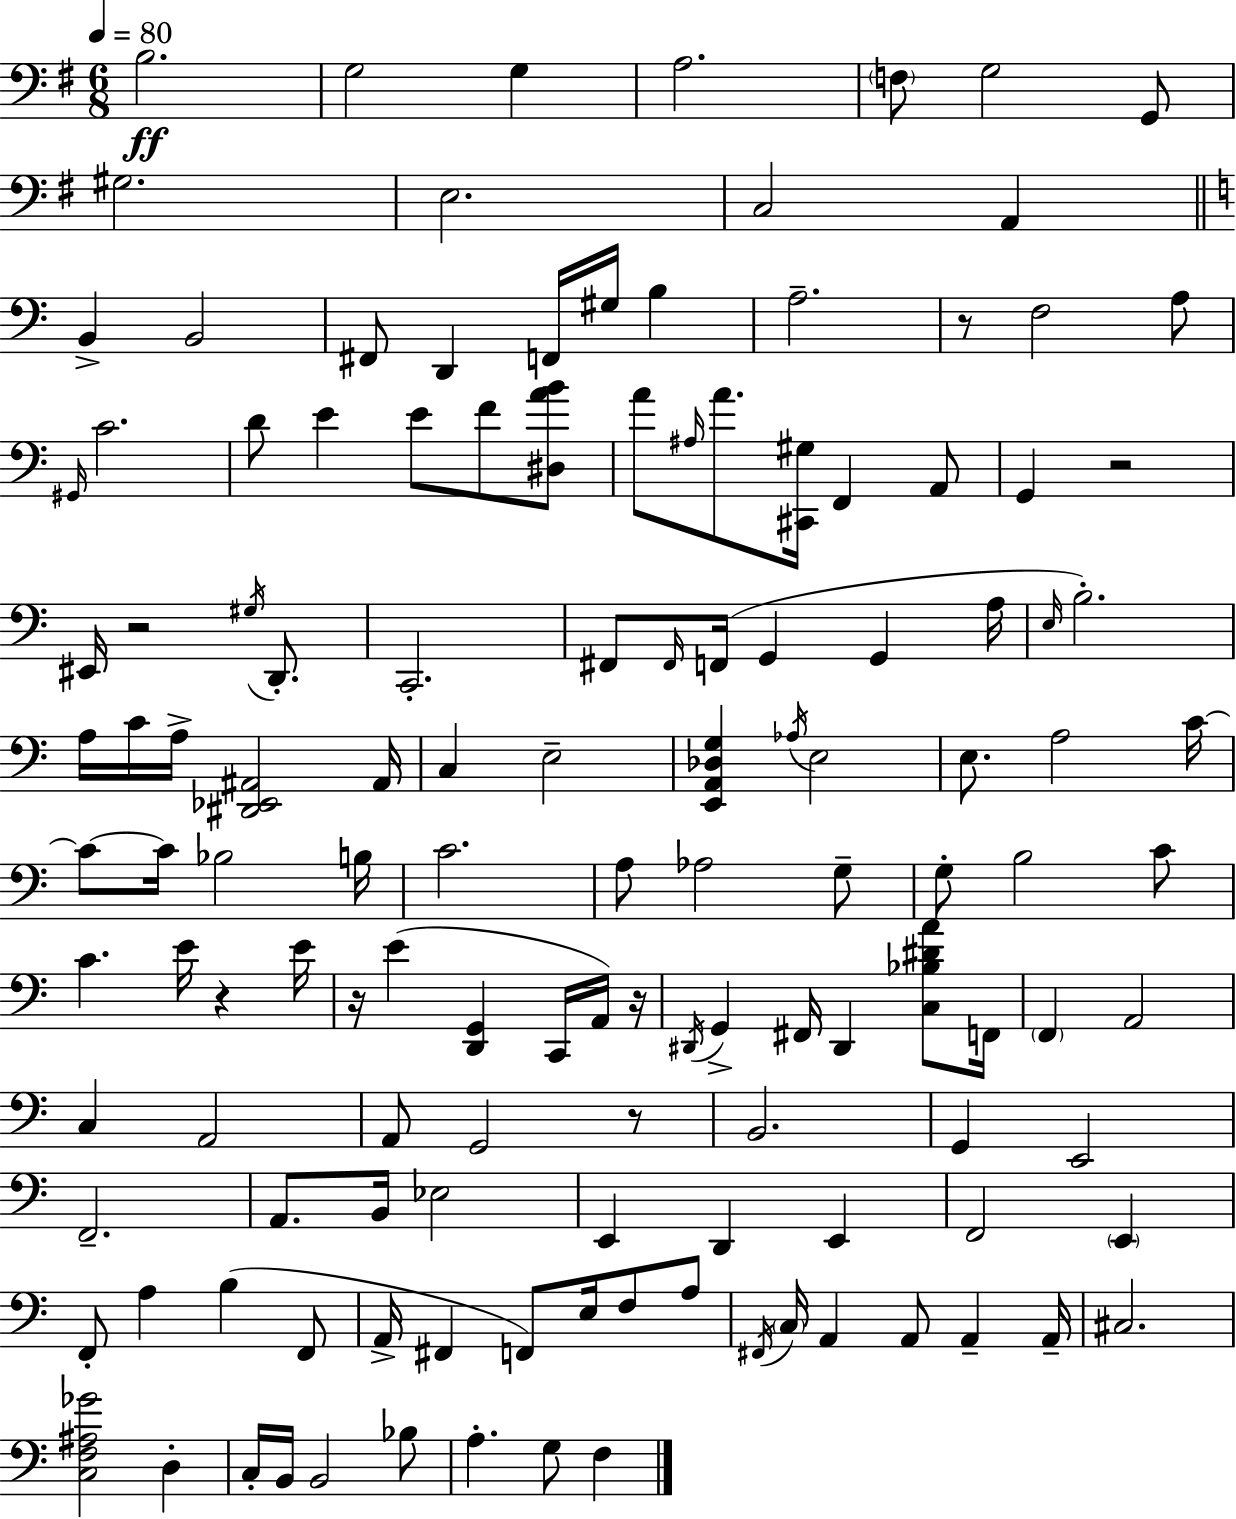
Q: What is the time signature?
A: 6/8